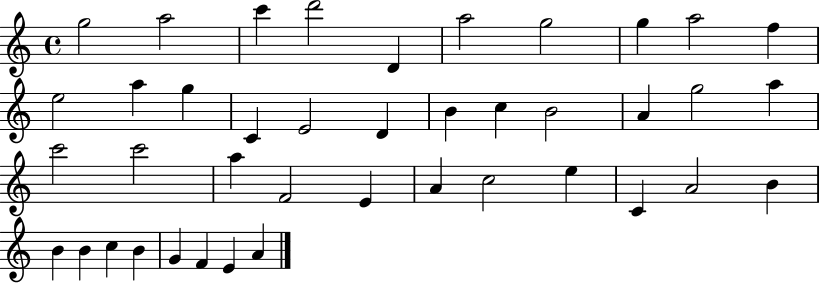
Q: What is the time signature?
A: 4/4